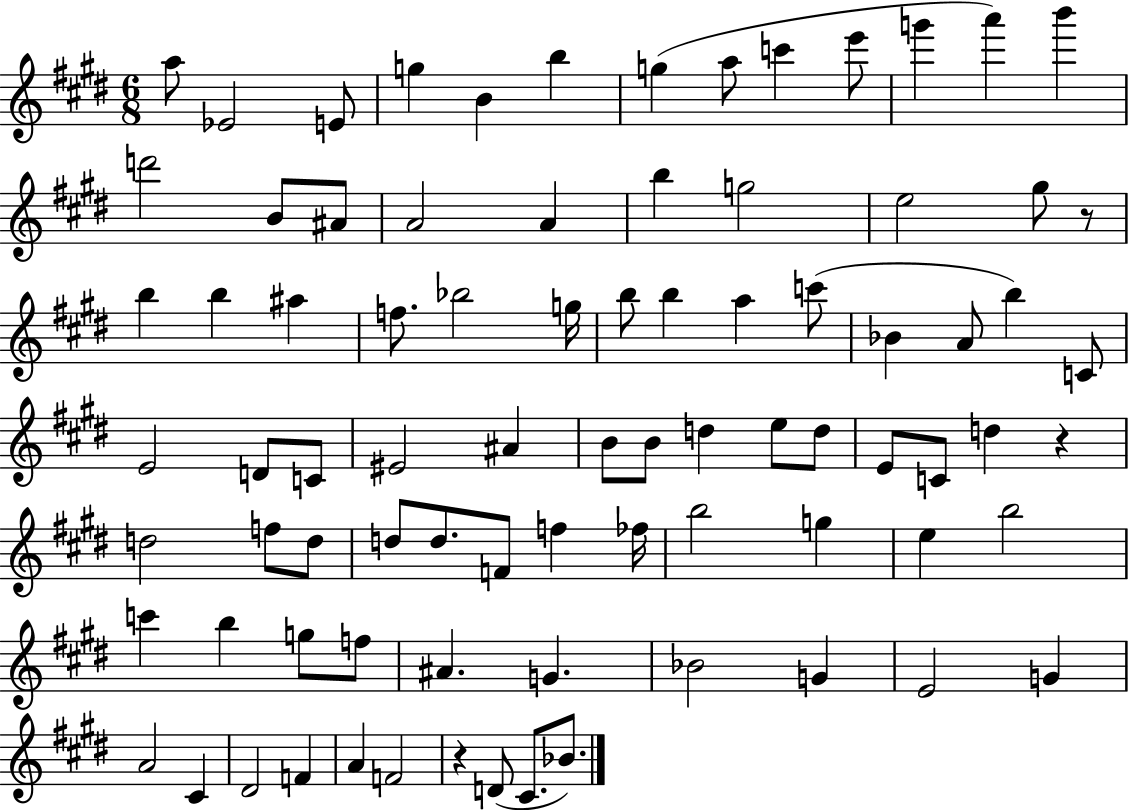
{
  \clef treble
  \numericTimeSignature
  \time 6/8
  \key e \major
  a''8 ees'2 e'8 | g''4 b'4 b''4 | g''4( a''8 c'''4 e'''8 | g'''4 a'''4) b'''4 | \break d'''2 b'8 ais'8 | a'2 a'4 | b''4 g''2 | e''2 gis''8 r8 | \break b''4 b''4 ais''4 | f''8. bes''2 g''16 | b''8 b''4 a''4 c'''8( | bes'4 a'8 b''4) c'8 | \break e'2 d'8 c'8 | eis'2 ais'4 | b'8 b'8 d''4 e''8 d''8 | e'8 c'8 d''4 r4 | \break d''2 f''8 d''8 | d''8 d''8. f'8 f''4 fes''16 | b''2 g''4 | e''4 b''2 | \break c'''4 b''4 g''8 f''8 | ais'4. g'4. | bes'2 g'4 | e'2 g'4 | \break a'2 cis'4 | dis'2 f'4 | a'4 f'2 | r4 d'8( cis'8. bes'8.) | \break \bar "|."
}